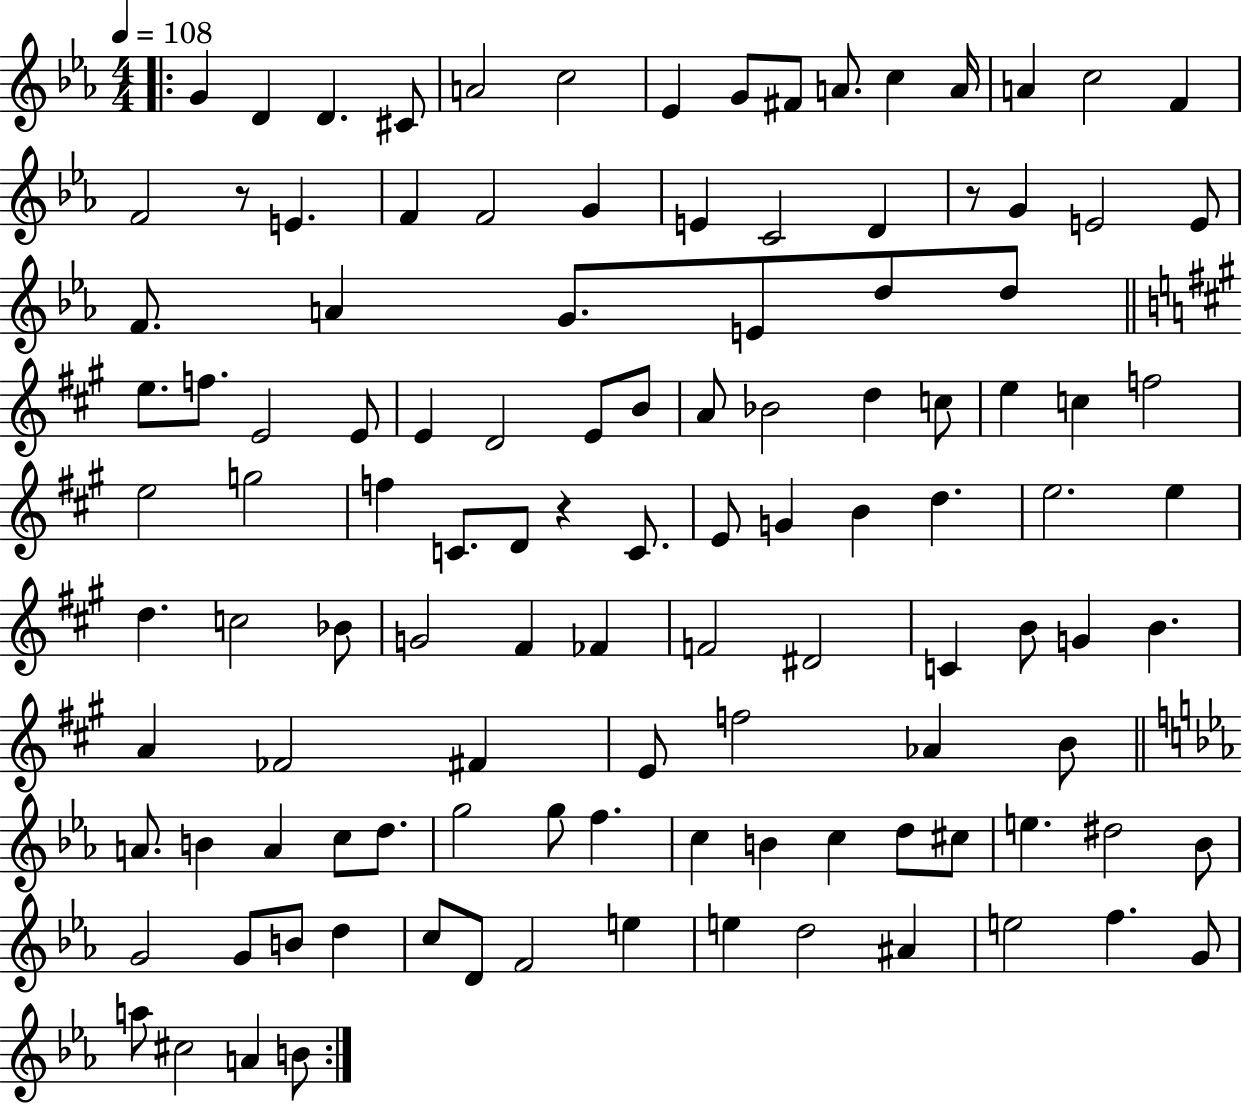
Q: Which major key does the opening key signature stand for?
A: Eb major